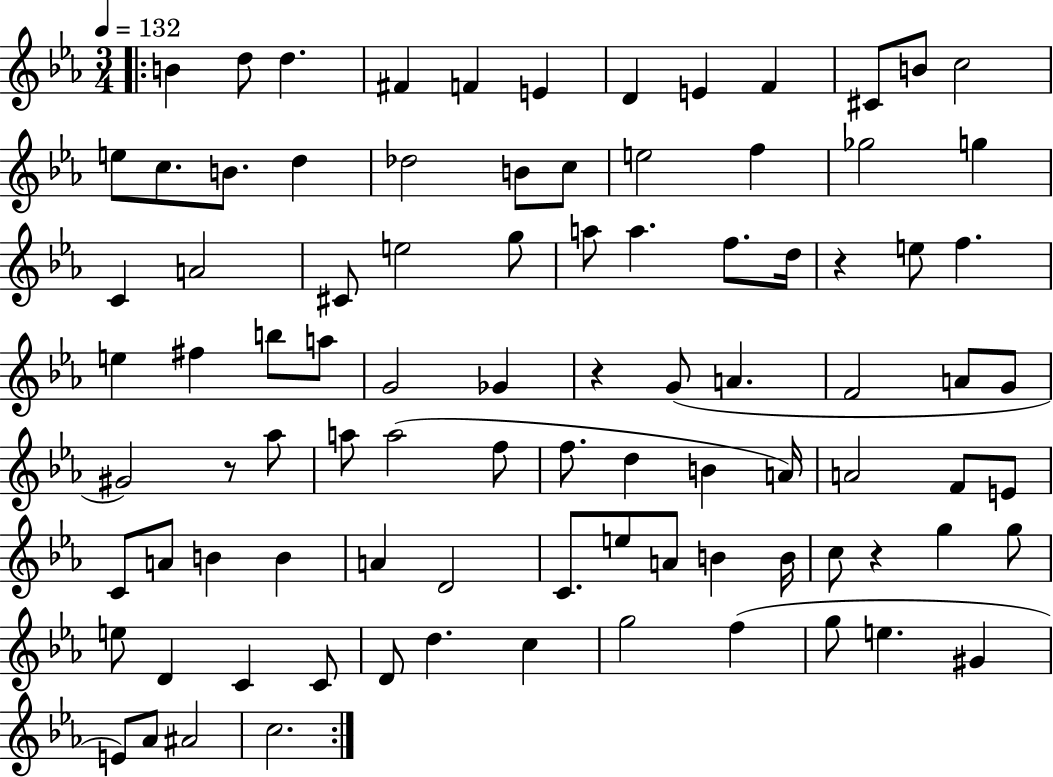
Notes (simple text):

B4/q D5/e D5/q. F#4/q F4/q E4/q D4/q E4/q F4/q C#4/e B4/e C5/h E5/e C5/e. B4/e. D5/q Db5/h B4/e C5/e E5/h F5/q Gb5/h G5/q C4/q A4/h C#4/e E5/h G5/e A5/e A5/q. F5/e. D5/s R/q E5/e F5/q. E5/q F#5/q B5/e A5/e G4/h Gb4/q R/q G4/e A4/q. F4/h A4/e G4/e G#4/h R/e Ab5/e A5/e A5/h F5/e F5/e. D5/q B4/q A4/s A4/h F4/e E4/e C4/e A4/e B4/q B4/q A4/q D4/h C4/e. E5/e A4/e B4/q B4/s C5/e R/q G5/q G5/e E5/e D4/q C4/q C4/e D4/e D5/q. C5/q G5/h F5/q G5/e E5/q. G#4/q E4/e Ab4/e A#4/h C5/h.